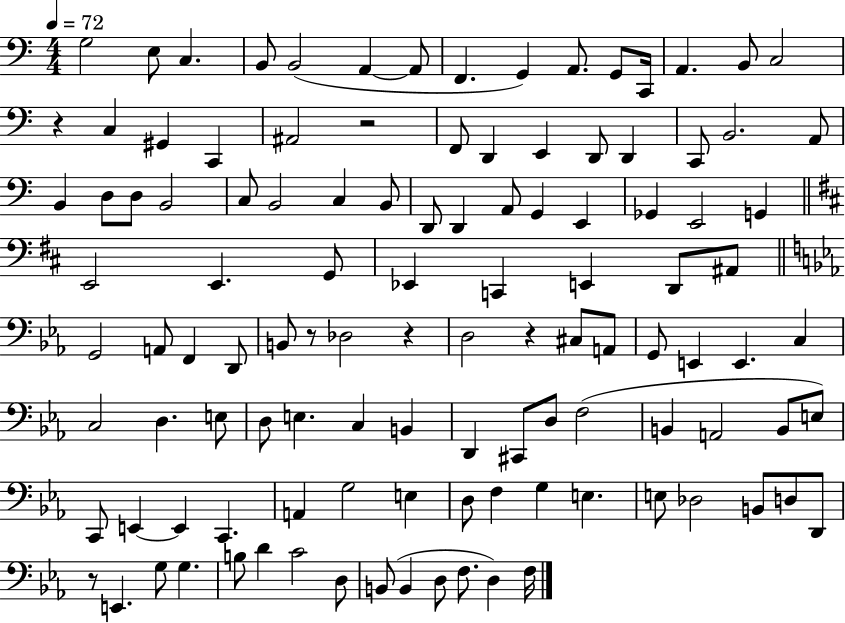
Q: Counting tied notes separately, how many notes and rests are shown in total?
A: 114